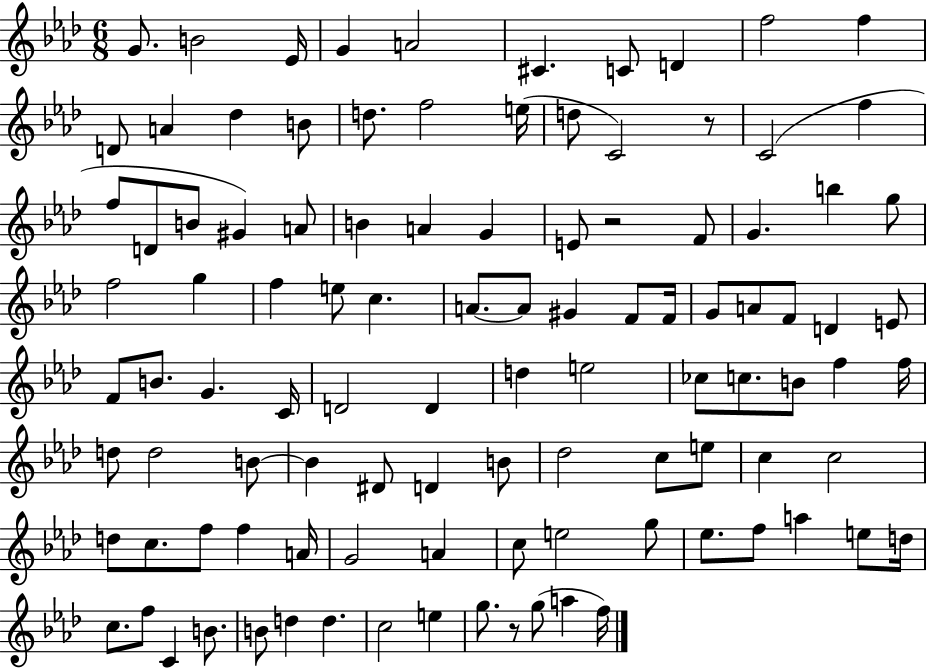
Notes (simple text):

G4/e. B4/h Eb4/s G4/q A4/h C#4/q. C4/e D4/q F5/h F5/q D4/e A4/q Db5/q B4/e D5/e. F5/h E5/s D5/e C4/h R/e C4/h F5/q F5/e D4/e B4/e G#4/q A4/e B4/q A4/q G4/q E4/e R/h F4/e G4/q. B5/q G5/e F5/h G5/q F5/q E5/e C5/q. A4/e. A4/e G#4/q F4/e F4/s G4/e A4/e F4/e D4/q E4/e F4/e B4/e. G4/q. C4/s D4/h D4/q D5/q E5/h Cb5/e C5/e. B4/e F5/q F5/s D5/e D5/h B4/e B4/q D#4/e D4/q B4/e Db5/h C5/e E5/e C5/q C5/h D5/e C5/e. F5/e F5/q A4/s G4/h A4/q C5/e E5/h G5/e Eb5/e. F5/e A5/q E5/e D5/s C5/e. F5/e C4/q B4/e. B4/e D5/q D5/q. C5/h E5/q G5/e. R/e G5/e A5/q F5/s